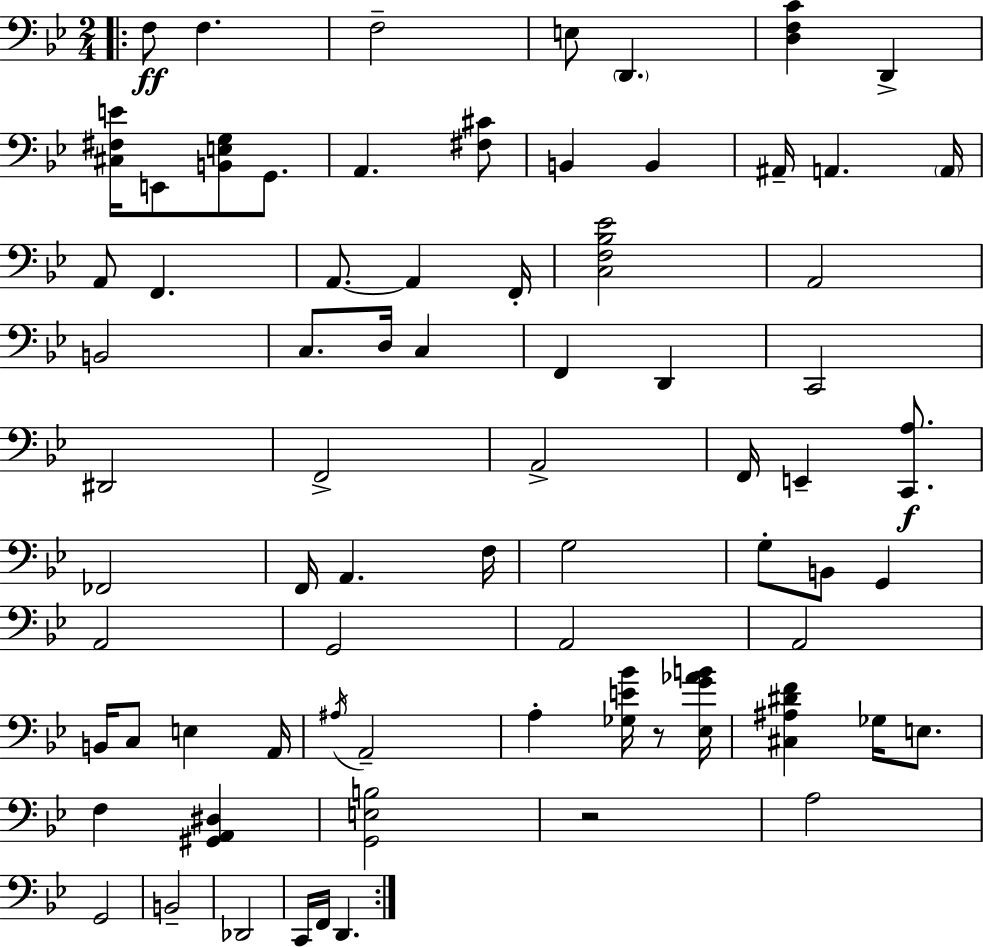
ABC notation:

X:1
T:
M:2/4
L:1/8
K:Gm clef=bass
|: !ff!F, F,3 | !tenuto!F,4 | =E, D,,3 | [D,F,C]2 !accent!D,,2 |
[^C,^F,=E]/2 =E,, [=B,,=E,G,] G,,3/2 | A,,3 [^F,^C] | =B,,2 =B,,2 | !tenuto!^A,,/2 =A,,3 =A,,/2 |
A,, F,,3 | A,,3/2- A,,2 .F,,/2 | [C,F,B,E]4 | A,,4 |
=B,,4 | C,3/2 D,/2 C,2 | F,,2 D,,2 | C,,4 |
^D,,4 | !accent!F,,4 | !accent!A,,4 | F,,/2 !tenuto!=E,,2 !f![C,,A,]3/2 |
_F,,4 | F,,/2 A,,3 F,/2 | G,4 | .G, =B,, G,,2 |
A,,4 | G,,4 | A,,4 | A,,4 |
=B,,/2 C, =E,2 A,,/2 | {/^A,/2} !tenuto!=A,,4 | .A,2 [_G,=EB]/2 z [_E,=G_A=B]/2 | [^C,^A,^DF]2 _G,/2 =E,3/2 |
F,2 [^G,,A,,^D,]2 | [G,,=E,=B,]4 | z4 | A,4 |
G,,4 | !tenuto!=B,,4 | _D,,4 | C,,/2 F,,/2 D,,3 :|